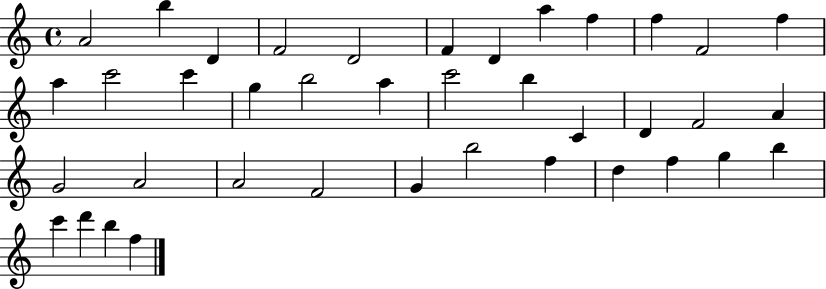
A4/h B5/q D4/q F4/h D4/h F4/q D4/q A5/q F5/q F5/q F4/h F5/q A5/q C6/h C6/q G5/q B5/h A5/q C6/h B5/q C4/q D4/q F4/h A4/q G4/h A4/h A4/h F4/h G4/q B5/h F5/q D5/q F5/q G5/q B5/q C6/q D6/q B5/q F5/q